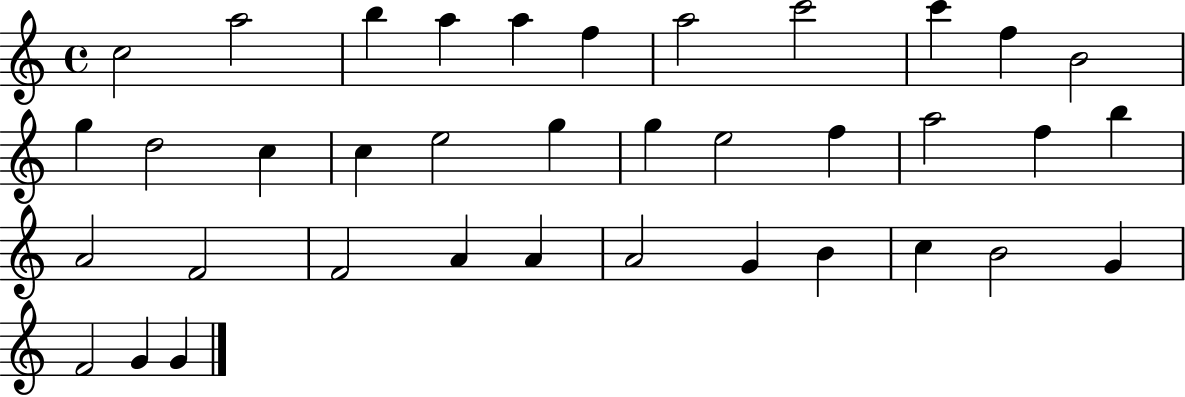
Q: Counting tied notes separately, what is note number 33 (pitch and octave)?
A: B4